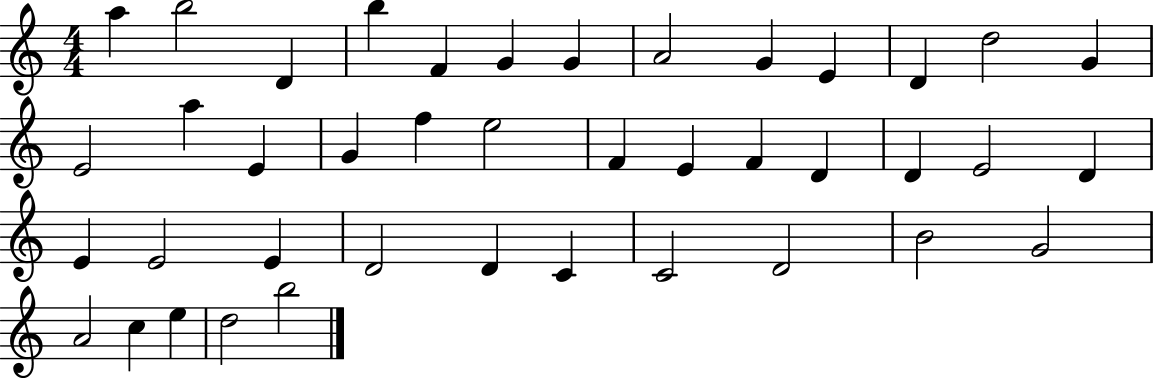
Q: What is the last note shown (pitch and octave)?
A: B5